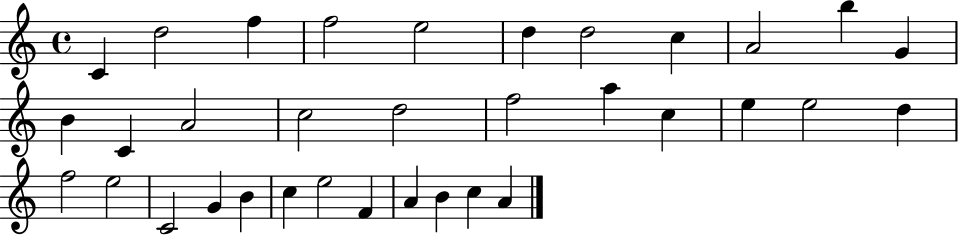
C4/q D5/h F5/q F5/h E5/h D5/q D5/h C5/q A4/h B5/q G4/q B4/q C4/q A4/h C5/h D5/h F5/h A5/q C5/q E5/q E5/h D5/q F5/h E5/h C4/h G4/q B4/q C5/q E5/h F4/q A4/q B4/q C5/q A4/q